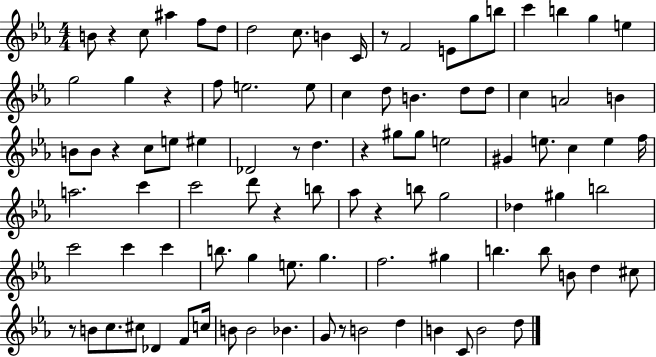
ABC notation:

X:1
T:
M:4/4
L:1/8
K:Eb
=B z2 c ^a2 f d | d4 c3/2 =B2 C/2 | z F4 =E g =b | c'2 =b2 g2 =e2 |
g4 g2 z2 | f =e6 =e | c2 d =B3 d d | c2 =A4 =B2 |
=B =B z2 c =e ^e2 | _D4 z =d3 | z2 ^g ^g =e4 | ^G2 =e3/2 c2 =e2 f/2 |
=a6 c'2 | c'4 d' z2 =b | a z2 =b g4 | _d2 ^g2 =b4 |
c'4 c'2 c'2 | =b3/2 g2 =e3/2 g3 | f6 ^g2 | =b3 =b =B d2 ^c |
z =B c3/2 ^c _D2 F =c/2 | =B =B4 _B3 | G z =B4 d2 | =B2 C =B4 d |]